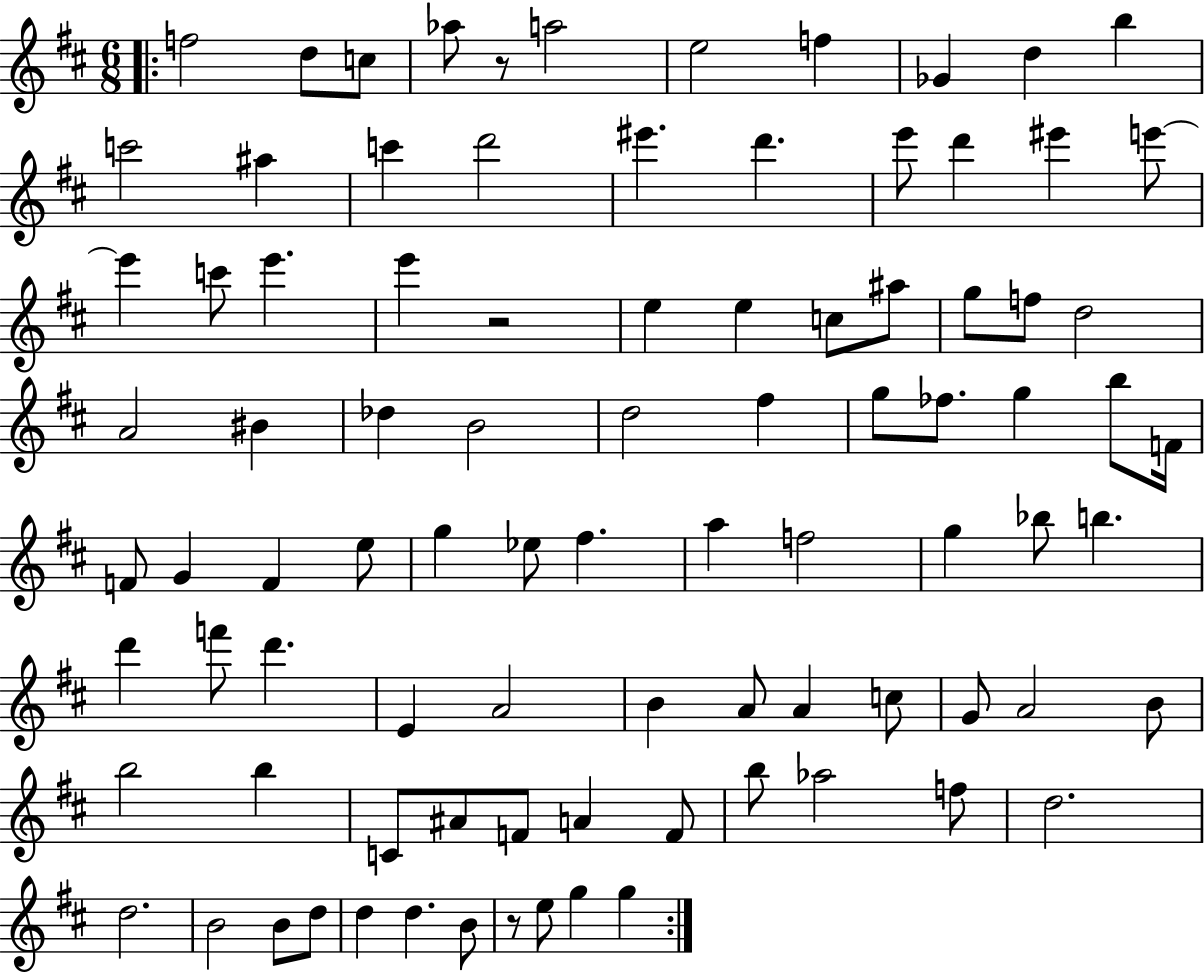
{
  \clef treble
  \numericTimeSignature
  \time 6/8
  \key d \major
  \repeat volta 2 { \bar ".|:" f''2 d''8 c''8 | aes''8 r8 a''2 | e''2 f''4 | ges'4 d''4 b''4 | \break c'''2 ais''4 | c'''4 d'''2 | eis'''4. d'''4. | e'''8 d'''4 eis'''4 e'''8~ | \break e'''4 c'''8 e'''4. | e'''4 r2 | e''4 e''4 c''8 ais''8 | g''8 f''8 d''2 | \break a'2 bis'4 | des''4 b'2 | d''2 fis''4 | g''8 fes''8. g''4 b''8 f'16 | \break f'8 g'4 f'4 e''8 | g''4 ees''8 fis''4. | a''4 f''2 | g''4 bes''8 b''4. | \break d'''4 f'''8 d'''4. | e'4 a'2 | b'4 a'8 a'4 c''8 | g'8 a'2 b'8 | \break b''2 b''4 | c'8 ais'8 f'8 a'4 f'8 | b''8 aes''2 f''8 | d''2. | \break d''2. | b'2 b'8 d''8 | d''4 d''4. b'8 | r8 e''8 g''4 g''4 | \break }
}